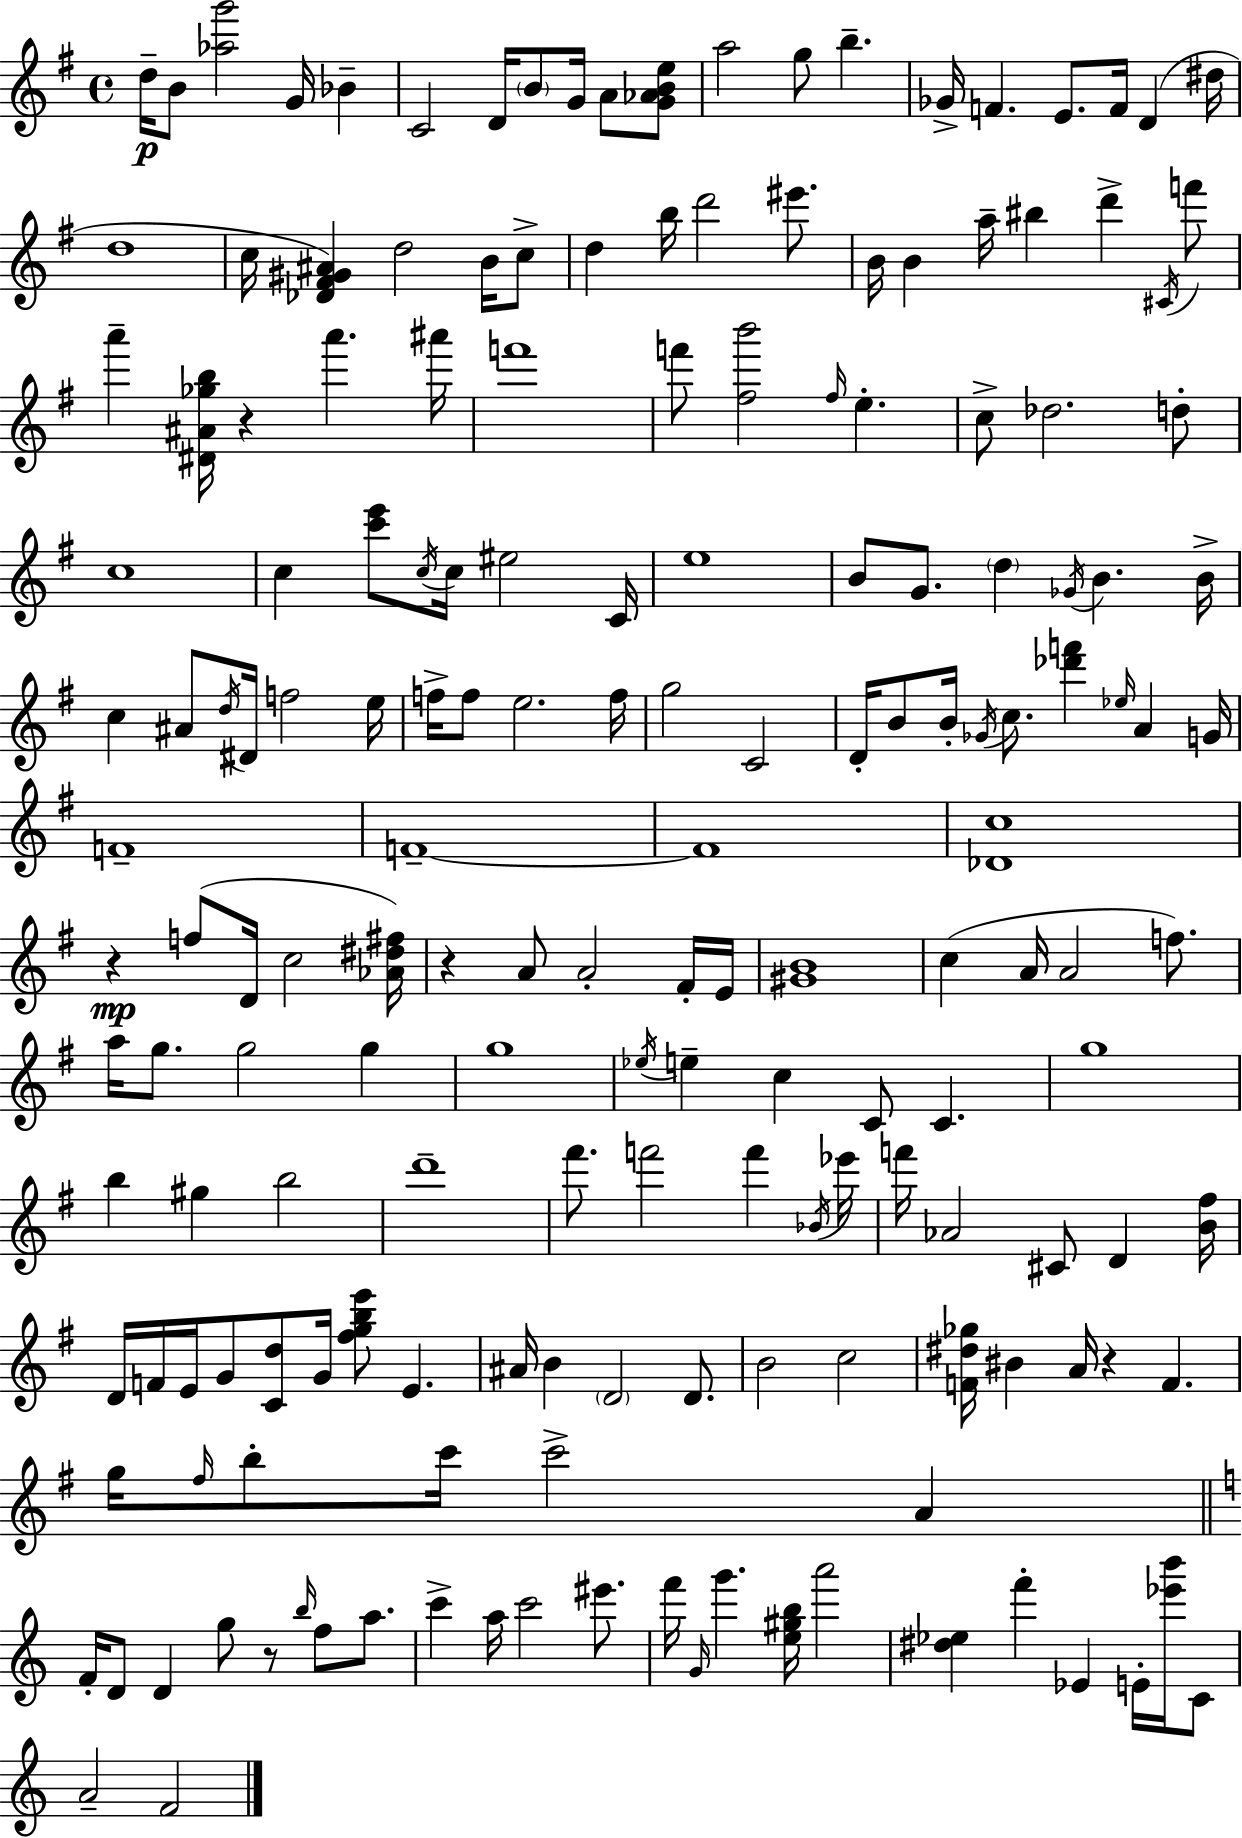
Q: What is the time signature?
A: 4/4